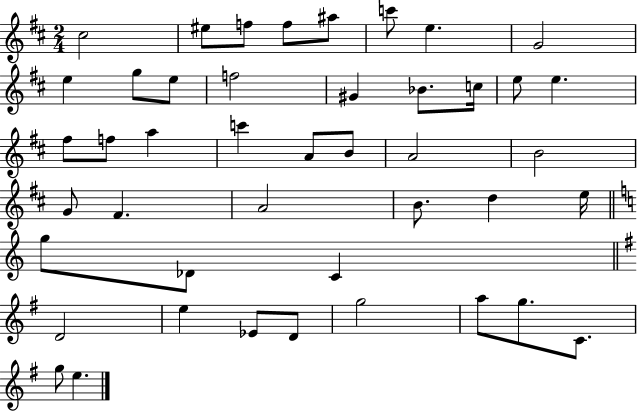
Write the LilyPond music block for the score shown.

{
  \clef treble
  \numericTimeSignature
  \time 2/4
  \key d \major
  cis''2 | eis''8 f''8 f''8 ais''8 | c'''8 e''4. | g'2 | \break e''4 g''8 e''8 | f''2 | gis'4 bes'8. c''16 | e''8 e''4. | \break fis''8 f''8 a''4 | c'''4 a'8 b'8 | a'2 | b'2 | \break g'8 fis'4. | a'2 | b'8. d''4 e''16 | \bar "||" \break \key a \minor g''8 des'8 c'4 | \bar "||" \break \key e \minor d'2 | e''4 ees'8 d'8 | g''2 | a''8 g''8. c'8. | \break g''8 e''4. | \bar "|."
}